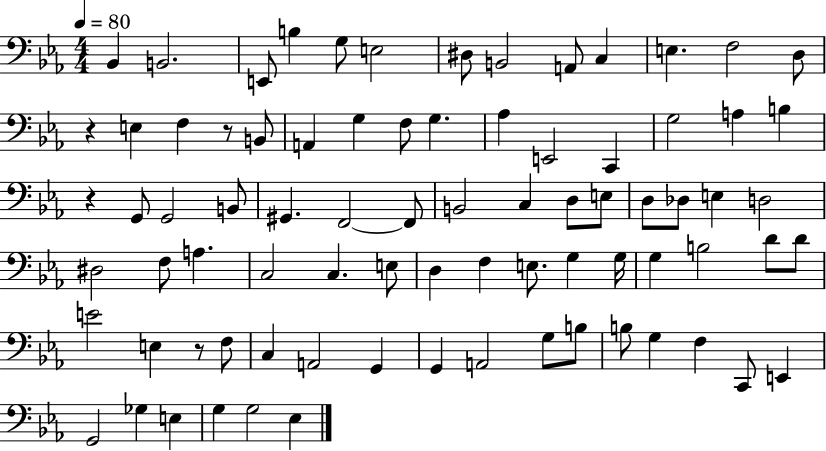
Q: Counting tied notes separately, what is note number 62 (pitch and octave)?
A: G2